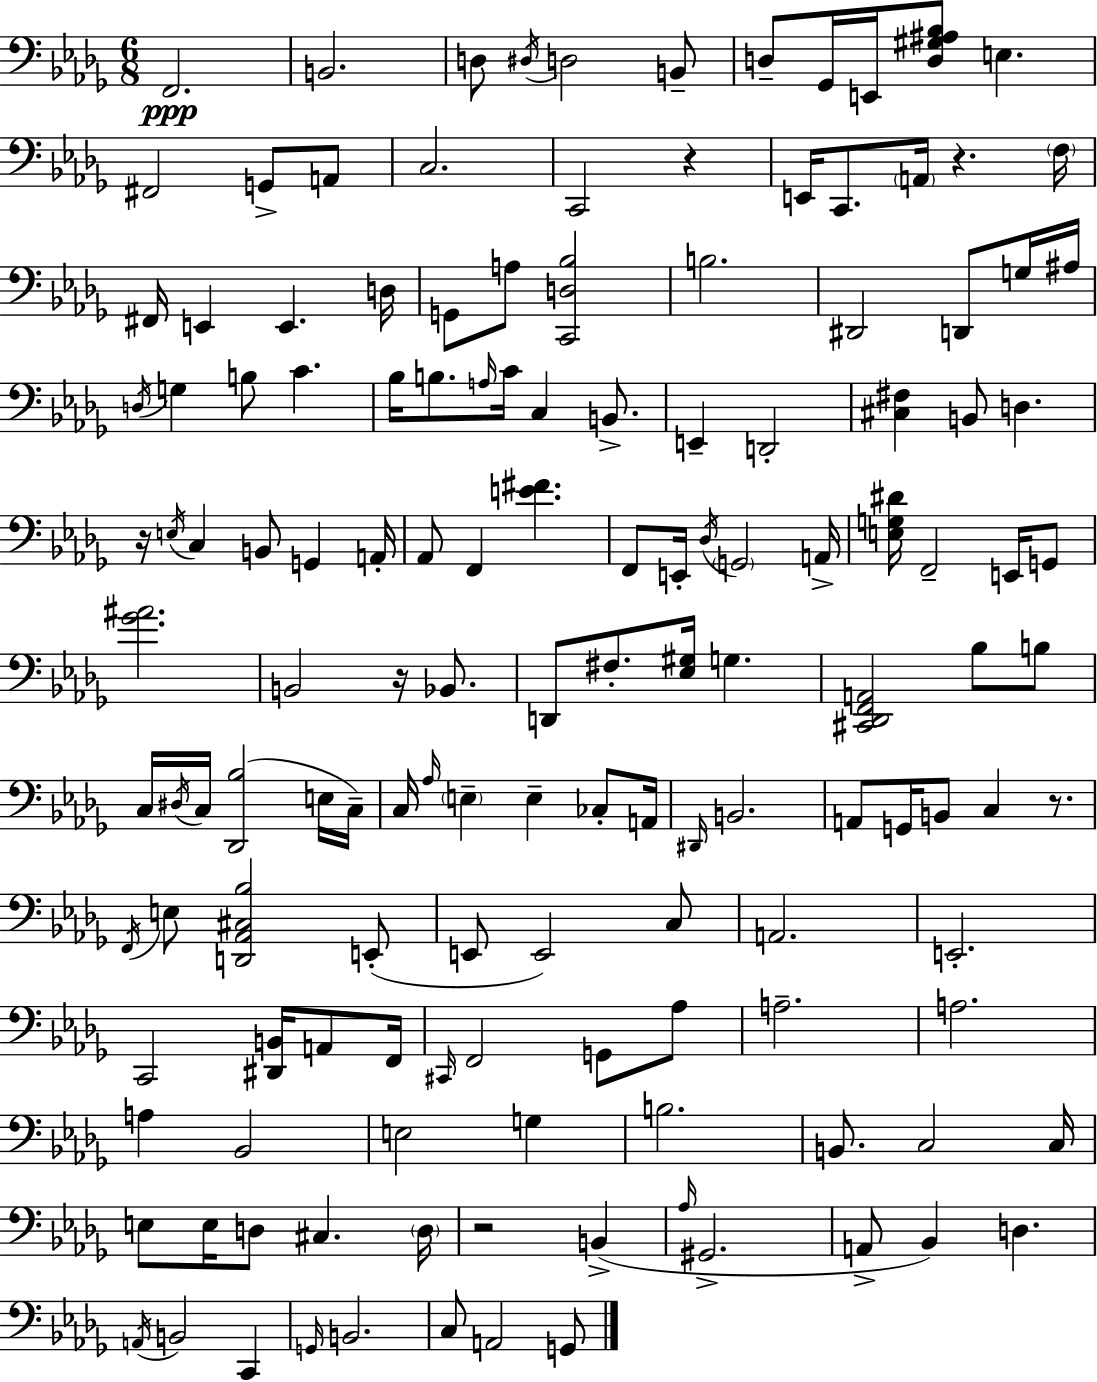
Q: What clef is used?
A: bass